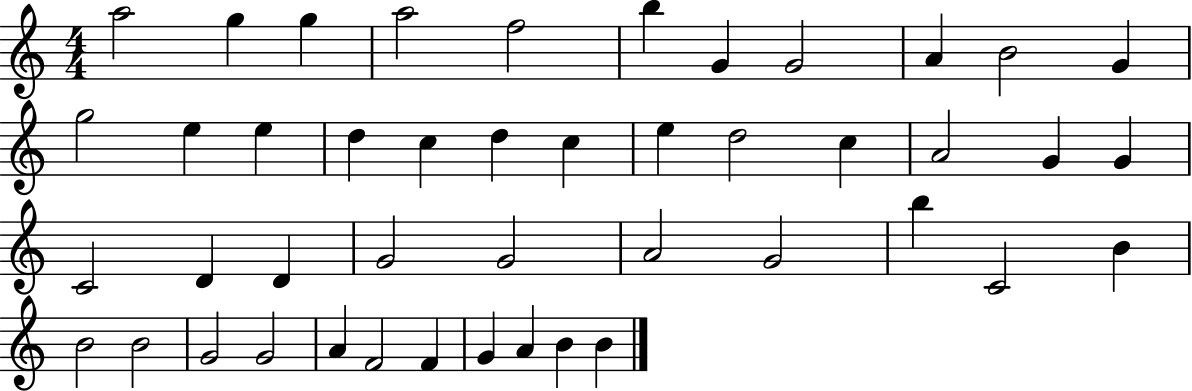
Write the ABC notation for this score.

X:1
T:
M:4/4
L:1/8
K:C
a4 g2 g2 | a4 f4 | b2 G2 G4 | A2 B4 G2 |
g4 e2 e2 | d2 c2 d2 c2 | e2 d4 c2 | A4 G2 G2 |
C4 D2 D2 | G4 G4 | A4 G4 | b2 C4 B2 |
B4 B4 | G4 G4 | A2 F4 F2 | G2 A2 B2 B2 |]